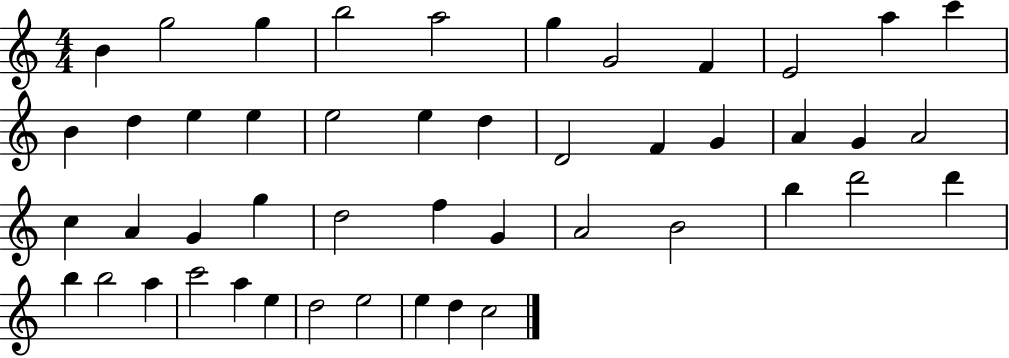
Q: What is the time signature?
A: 4/4